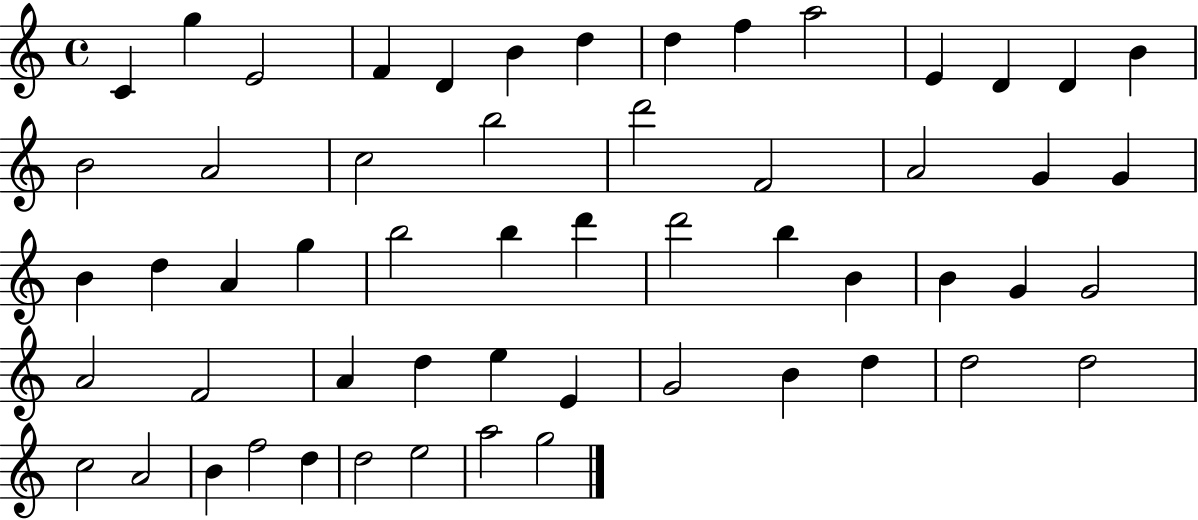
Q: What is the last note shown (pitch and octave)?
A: G5